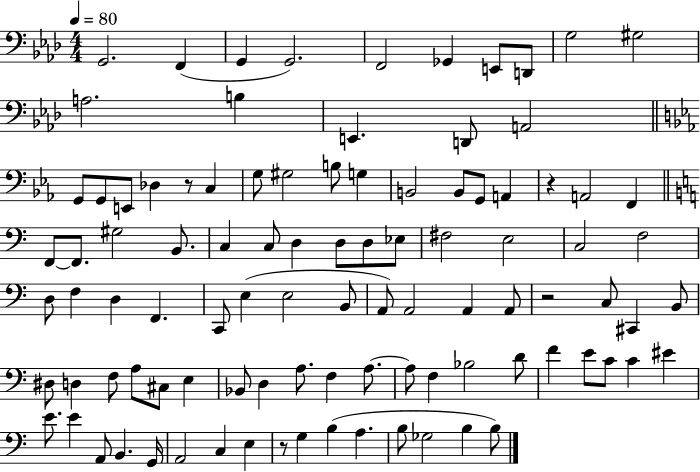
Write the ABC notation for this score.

X:1
T:
M:4/4
L:1/8
Q:1/4=80
K:Ab clef=bass
G,,6 (F,,2 | G,,2 G,,6) | F,,4 _G,,2 =E,, =D,, | G,4 ^G,4 |
=A,6 =B,2 | =E,,3 =D,, =A,,4 ||
K:Eb clef=bass
G,, G,, =E,, _D,2 z C,2 | G, ^G,4 =B, =G,2 | =B,,4 =B,, G,, =A,,2 | z2 =A,,4 F,,2 ||
K:C clef=bass
F,,- F,,3/2 ^G,4 B,,3/2 | C,2 C, D,2 D, D, _E, | ^F,4 E,4 | C,4 F,4 |
D, F,2 D,2 F,,3 | C,, (E,2 E,4 B,, | A,,) A,,4 A,,2 A,, | z4 C, ^C,,2 B,, |
^D, =D,2 F, A, ^C, E,2 | _B,, D,2 A,3/2 F,2 A,3/2- | A, F,2 _B,4 D | F2 E C C2 ^E2 |
E3/2 E2 A,, B,,3 G,,/2 | A,,4 C,2 E,2 | z G,2 (B,2 A,3 | B, _G,4 B,2 B,) |]